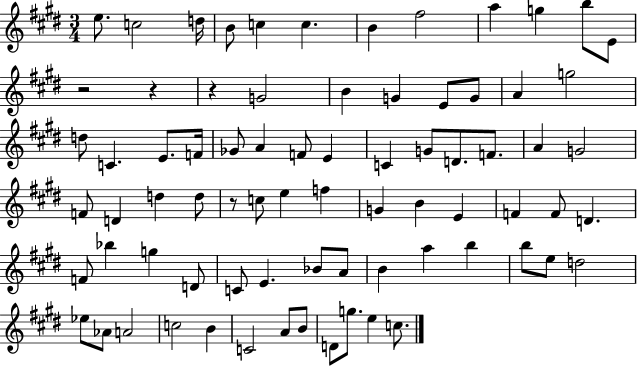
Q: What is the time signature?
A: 3/4